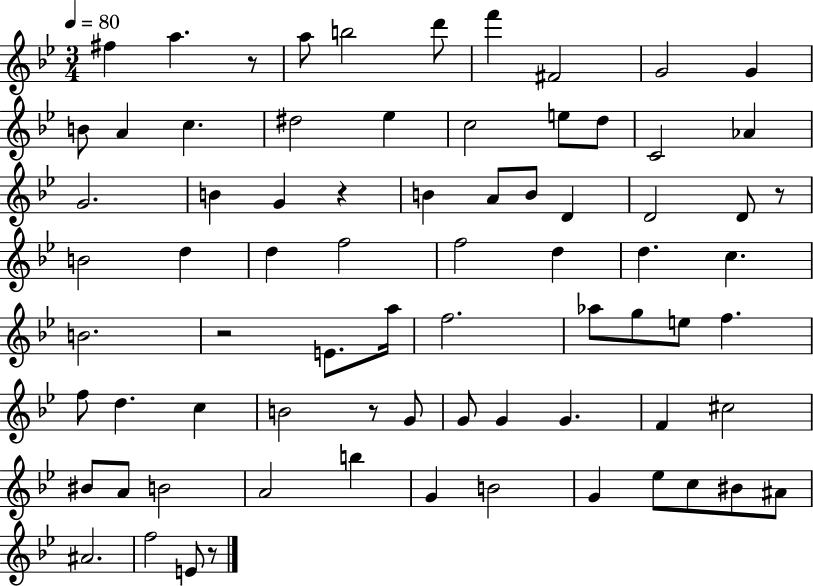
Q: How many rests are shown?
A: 6